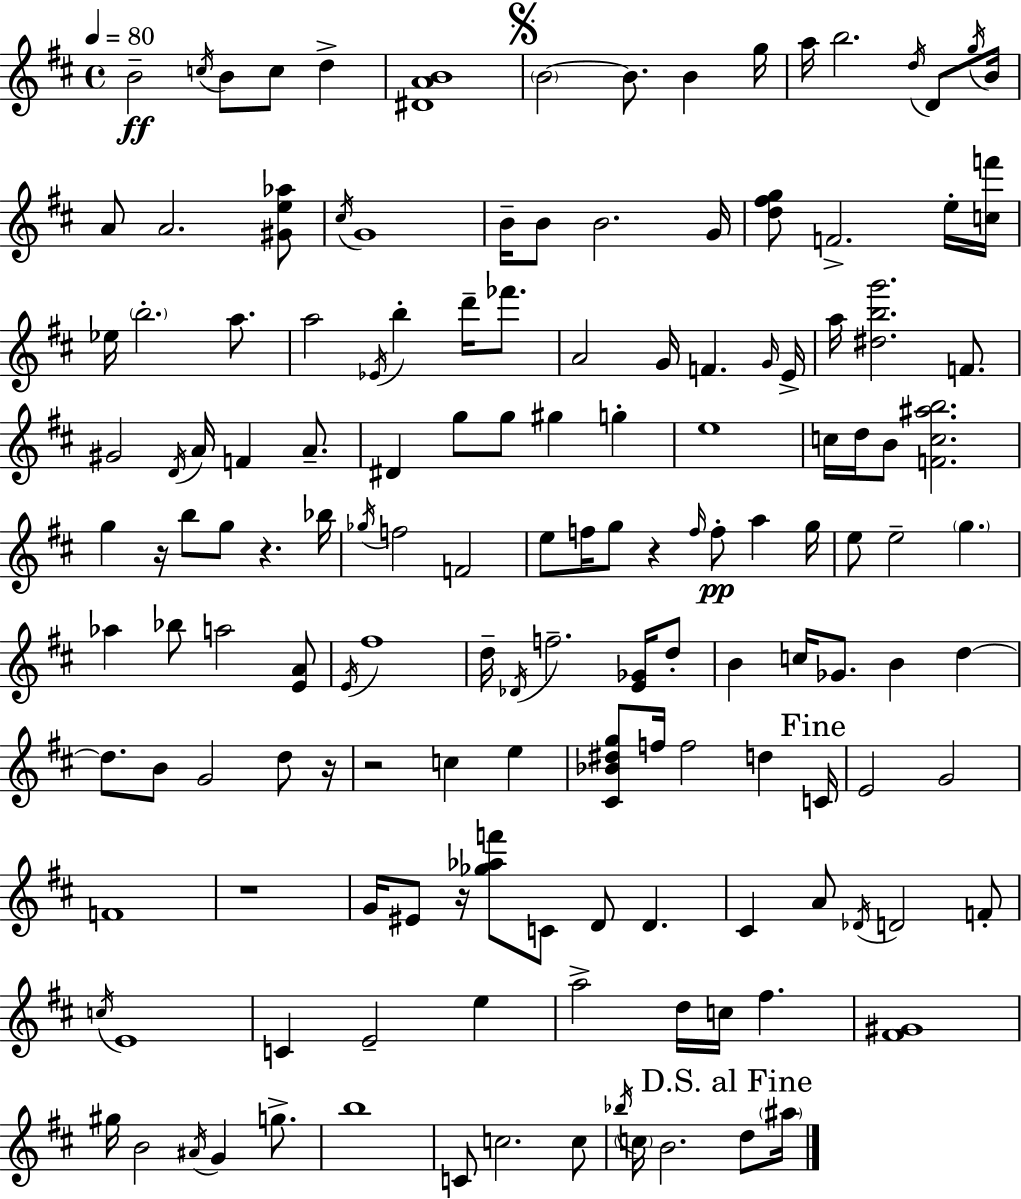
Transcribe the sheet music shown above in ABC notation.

X:1
T:
M:C
L:1/8
Q:1/4=80
K:D
!ff!!tenuto!B4 {/=c/2} B =c !accent!d2 | [^DAB]8 !segno!| B4- B3/2 B2 g/2 | a/2 b6 {/d/2} D {/g/2} B/2 |
A A6 [^Ge_a] | {/c/2} G8 | !tenuto!B/2 B B6 G/2 | [dfg] !accent!=F6 .e/2 [=c=f']/2 |
_e/2 .b6 a3/2 | a4 {/_E/2} .b2 !tenuto!d'/2 _f'3/2 | A4 G/2 =F3 {G/2} !accent!E/2 | a/2 [^dbg']6 =F3/2 |
^G4 {/D/2} A/2 =F2 !tenuto!A3/2 | ^D2 g g ^g2 .=g2 | e8 | =c/2 d/2 B [=F=c^ab]6 |
g2 z/2 b g z3 _b/2 | {/_g/2} =f4 =F4 | e =f/2 g z2 {=f/2} !pp!.=f a2 g/2 | e !tenuto!e4 g3 |
_a2 _b =a4 [E=A] | {/E/2} f8 | !tenuto!d/2 {/_D/2} !tenuto!=f6 [E_G]/2 .=d | B2 =c/2 _G3/2 B2 d2- |
d3/2 B G4 d z/2 | z4 =c2 e2 | [C_B^dg] =f/2 =f4 =d2 =C/2 "^Fine"| E4 G4 |
=F8 | z8 | G/2 ^E z/2 [_g_a=f'] =C D D3 | C2 A {/_D/2} =D4 .=F |
{/=c/2} E8 | =C2 !tenuto!E4 e2 | !accent!a4 d/2 =c/2 f3 | [F^G]8 |
^g/2 B4 {/^A/2} =G2 !accent!=g3/2 | b8 | =C =c6 =c | {/_b/2} =c/2 =B6 d ^a/2 "^D.S. al Fine"|]